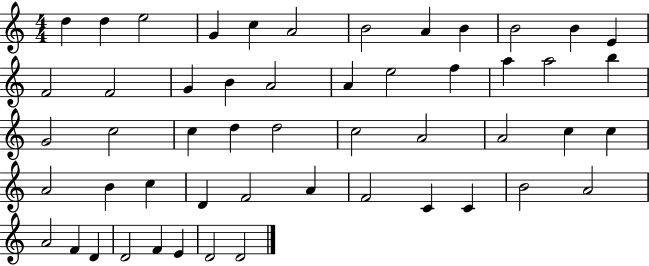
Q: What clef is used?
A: treble